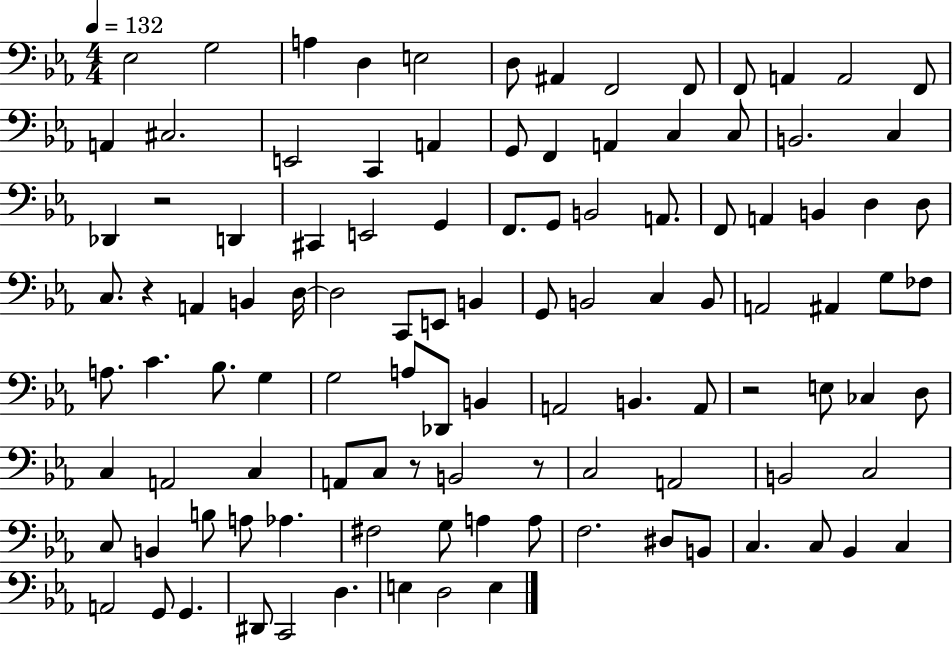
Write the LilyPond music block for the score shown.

{
  \clef bass
  \numericTimeSignature
  \time 4/4
  \key ees \major
  \tempo 4 = 132
  ees2 g2 | a4 d4 e2 | d8 ais,4 f,2 f,8 | f,8 a,4 a,2 f,8 | \break a,4 cis2. | e,2 c,4 a,4 | g,8 f,4 a,4 c4 c8 | b,2. c4 | \break des,4 r2 d,4 | cis,4 e,2 g,4 | f,8. g,8 b,2 a,8. | f,8 a,4 b,4 d4 d8 | \break c8. r4 a,4 b,4 d16~ | d2 c,8 e,8 b,4 | g,8 b,2 c4 b,8 | a,2 ais,4 g8 fes8 | \break a8. c'4. bes8. g4 | g2 a8 des,8 b,4 | a,2 b,4. a,8 | r2 e8 ces4 d8 | \break c4 a,2 c4 | a,8 c8 r8 b,2 r8 | c2 a,2 | b,2 c2 | \break c8 b,4 b8 a8 aes4. | fis2 g8 a4 a8 | f2. dis8 b,8 | c4. c8 bes,4 c4 | \break a,2 g,8 g,4. | dis,8 c,2 d4. | e4 d2 e4 | \bar "|."
}